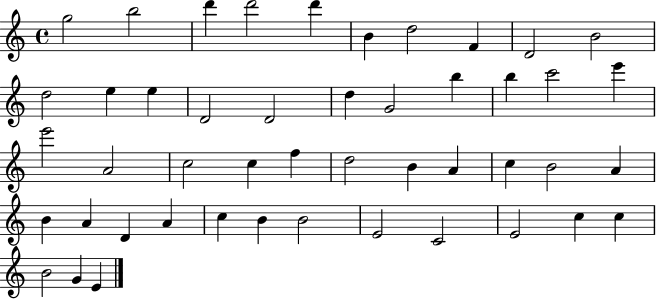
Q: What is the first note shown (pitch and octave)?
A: G5